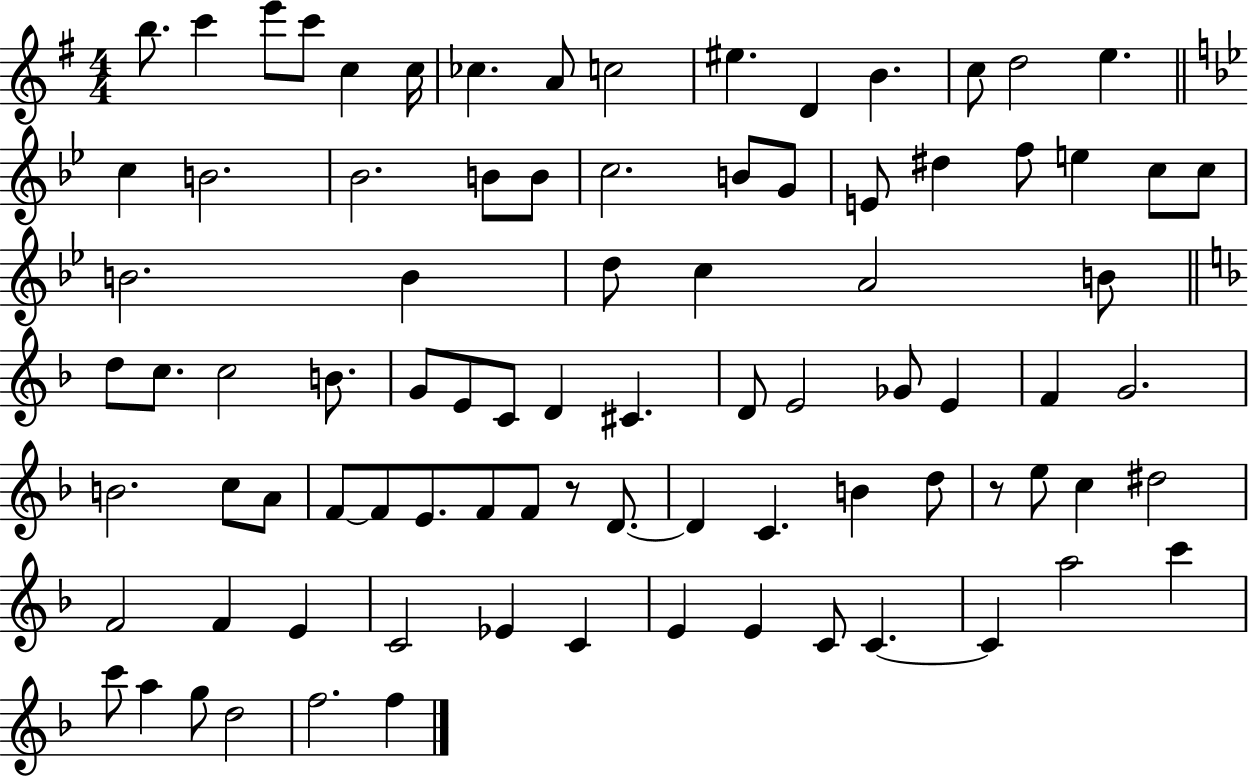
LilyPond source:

{
  \clef treble
  \numericTimeSignature
  \time 4/4
  \key g \major
  b''8. c'''4 e'''8 c'''8 c''4 c''16 | ces''4. a'8 c''2 | eis''4. d'4 b'4. | c''8 d''2 e''4. | \break \bar "||" \break \key g \minor c''4 b'2. | bes'2. b'8 b'8 | c''2. b'8 g'8 | e'8 dis''4 f''8 e''4 c''8 c''8 | \break b'2. b'4 | d''8 c''4 a'2 b'8 | \bar "||" \break \key f \major d''8 c''8. c''2 b'8. | g'8 e'8 c'8 d'4 cis'4. | d'8 e'2 ges'8 e'4 | f'4 g'2. | \break b'2. c''8 a'8 | f'8~ f'8 e'8. f'8 f'8 r8 d'8.~ | d'4 c'4. b'4 d''8 | r8 e''8 c''4 dis''2 | \break f'2 f'4 e'4 | c'2 ees'4 c'4 | e'4 e'4 c'8 c'4.~ | c'4 a''2 c'''4 | \break c'''8 a''4 g''8 d''2 | f''2. f''4 | \bar "|."
}